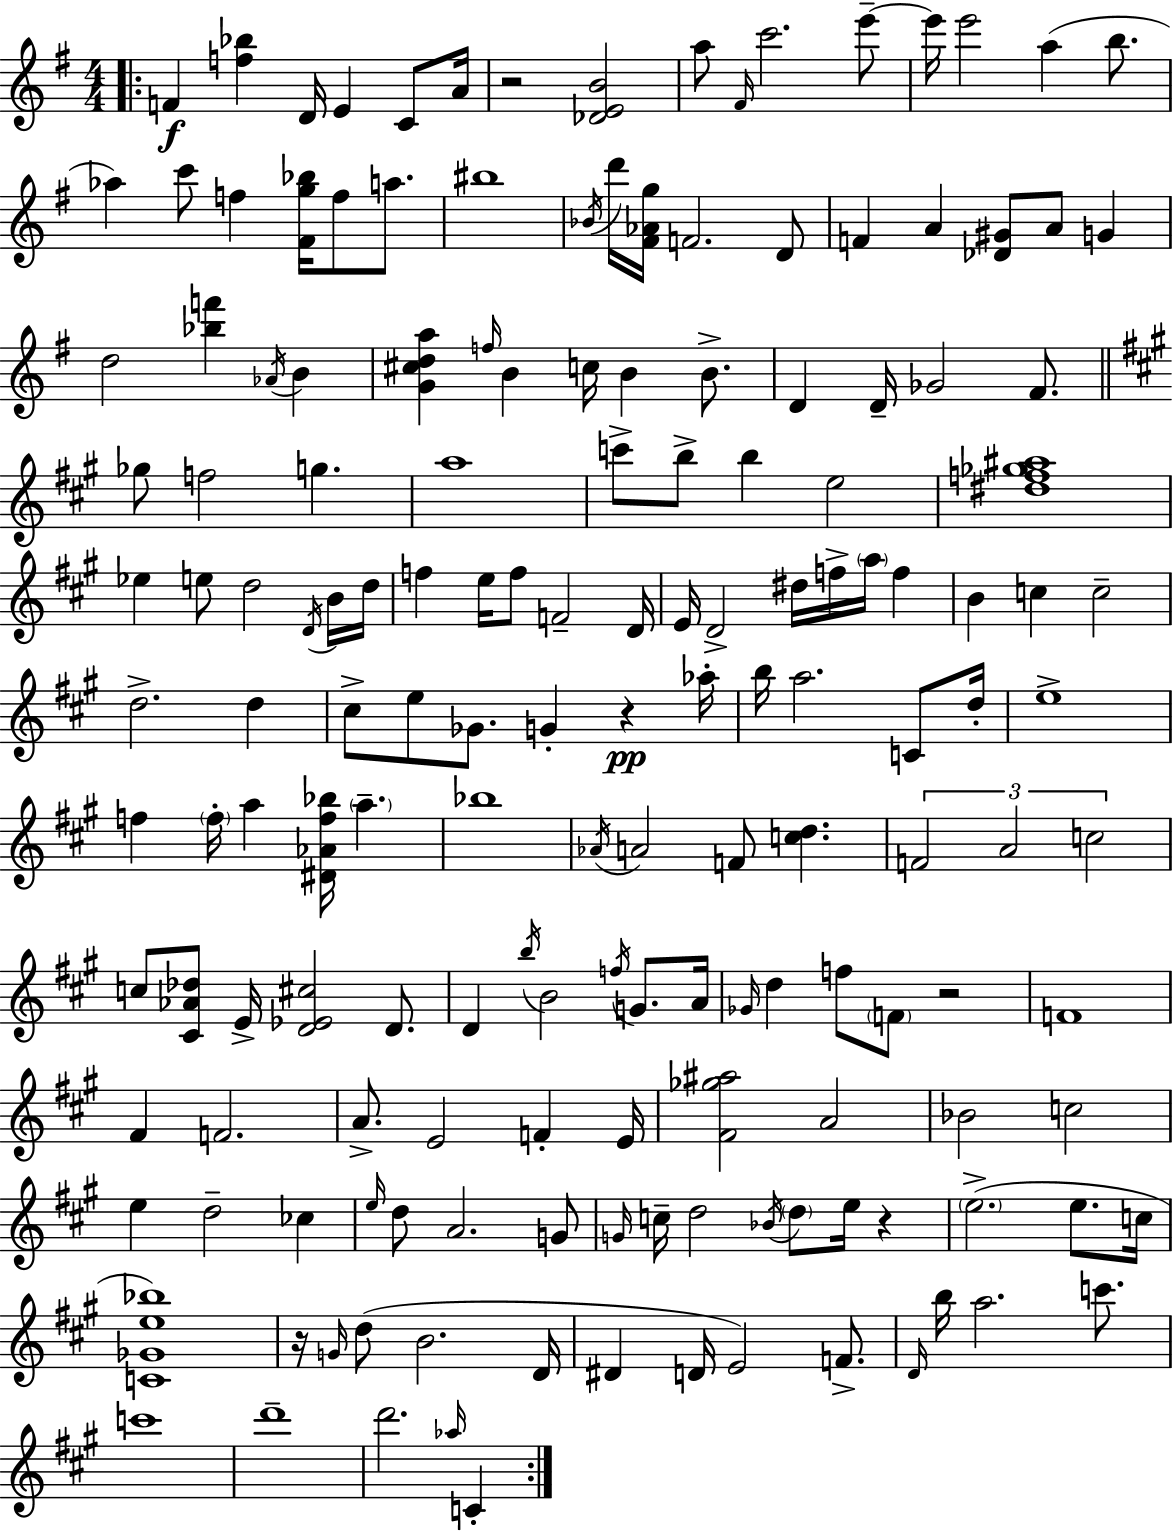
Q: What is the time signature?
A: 4/4